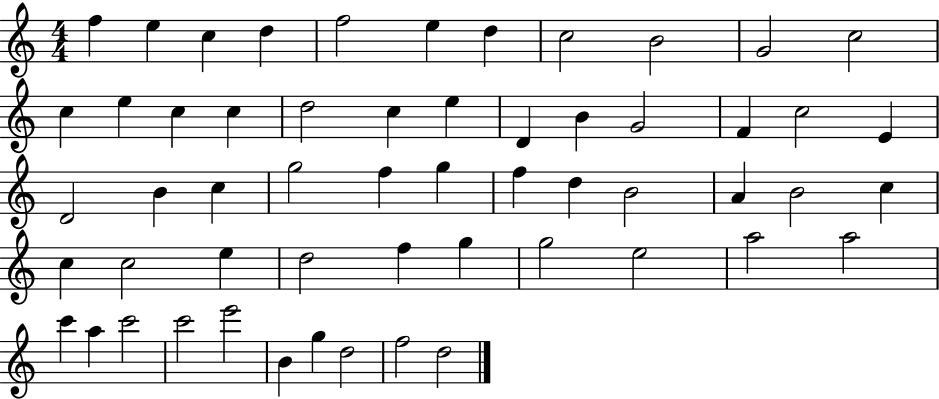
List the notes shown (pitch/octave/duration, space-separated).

F5/q E5/q C5/q D5/q F5/h E5/q D5/q C5/h B4/h G4/h C5/h C5/q E5/q C5/q C5/q D5/h C5/q E5/q D4/q B4/q G4/h F4/q C5/h E4/q D4/h B4/q C5/q G5/h F5/q G5/q F5/q D5/q B4/h A4/q B4/h C5/q C5/q C5/h E5/q D5/h F5/q G5/q G5/h E5/h A5/h A5/h C6/q A5/q C6/h C6/h E6/h B4/q G5/q D5/h F5/h D5/h